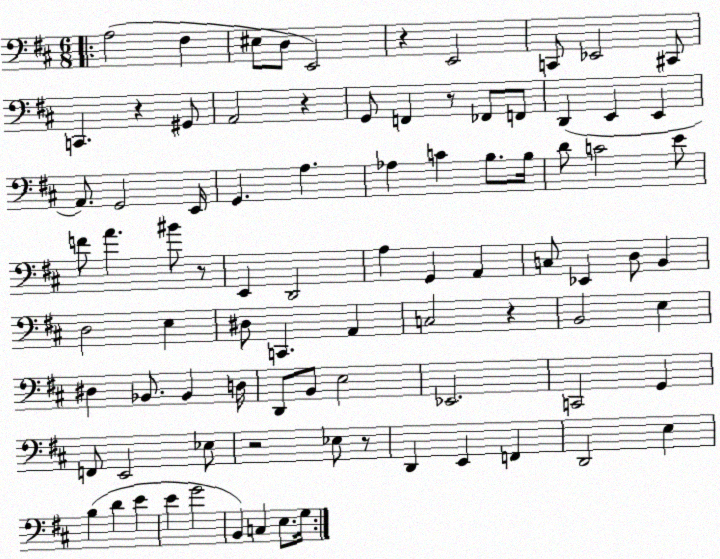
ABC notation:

X:1
T:
M:6/8
L:1/8
K:D clef=bass
|: (A,4 F,2 | ^E, D, =E,,4) | z2 E,,4 | =C,, _E,,4 ^C,, |
=C,,3 z2 ^G,, | A,,4 z2 | G,, =F,,2 z _F,, =F,, | (D,,2 E,,2 E,,2 |
A,,3/2) G,,4 E,,/2 | G,,3 A,3 | _A,2 =C2 B,3/2 B,/2 | D =C4 E |
=F A3 ^B z | E,,2 D,,4 | A,2 G,,2 A,,2 | =C, _E,,2 D, B,,2 |
D,4 E,2 | ^D, =C,,3 A,,2 | =C,4 z2 | B,,4 E,2 |
^D,2 _B,,3/2 _B,,2 =D,/2 | D,, B,, E,4 | _E,,6 | =C,,4 G,,2 |
=F,, E,,4 _E, | z4 _E, z | D,,2 E,,2 =F,,2 | D,,4 E,2 |
(B,2 D2 E2 | E2 G4 | B,,2) =C,2 E,3/2 G,/2 :|